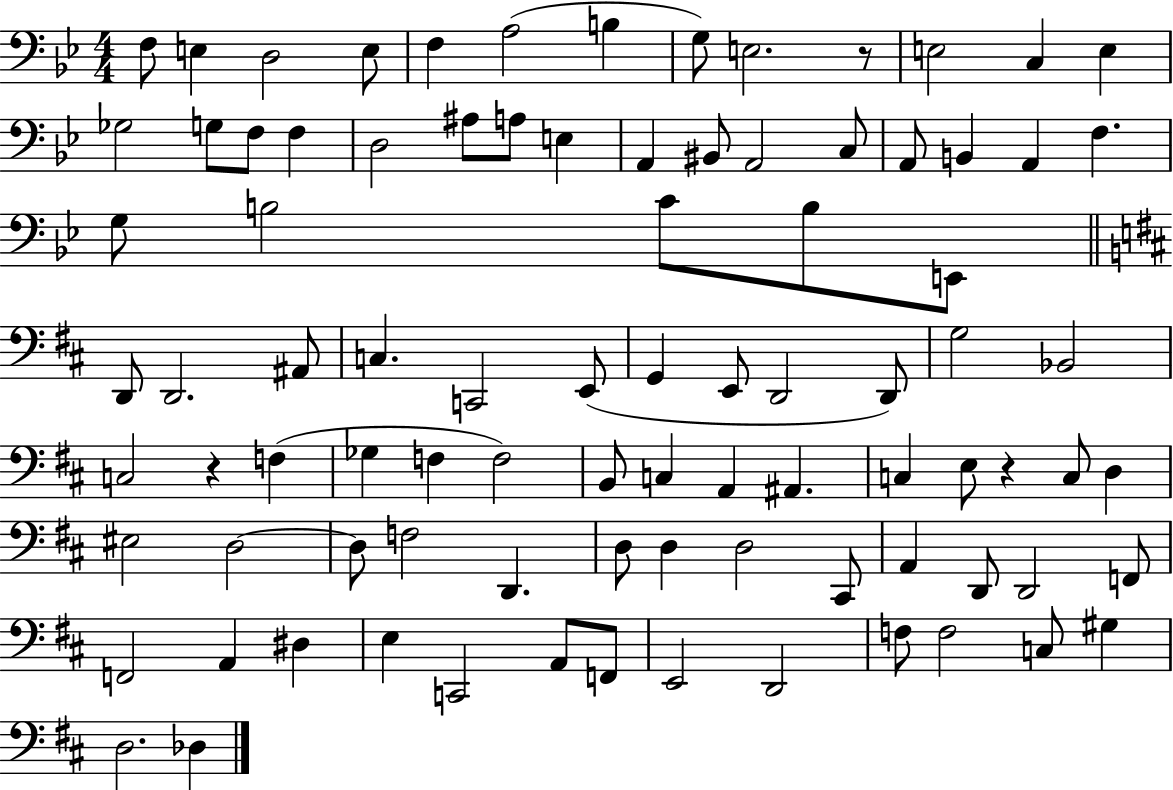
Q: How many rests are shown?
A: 3